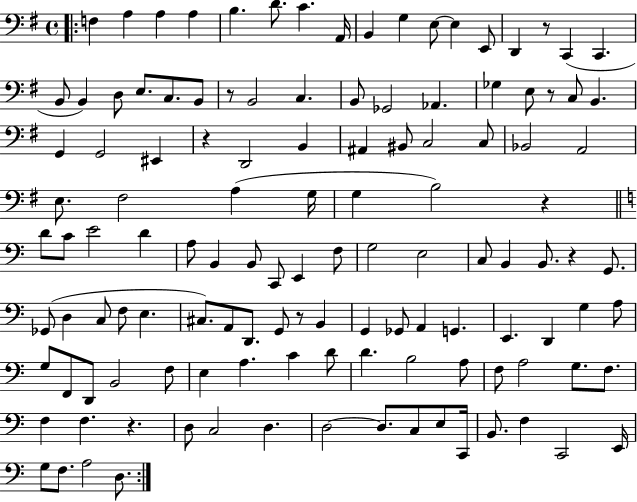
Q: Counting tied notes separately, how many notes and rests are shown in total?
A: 124